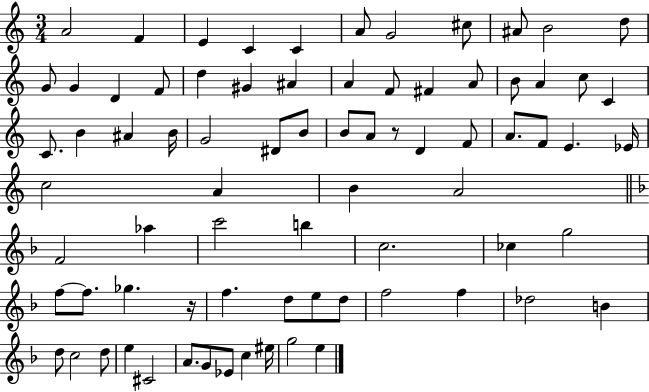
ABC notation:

X:1
T:
M:3/4
L:1/8
K:C
A4 F2 | E2 C2 C2 | A G4 ^c | ^A B4 d |
G G2 D2 F | d2 ^G2 ^A2 | A2 F ^F2 A | B A2 c C2 |
C3/2 B2 ^A2 B/2 | G4 ^D B | B A z D2 F | A3/2 F E3 _E/2 |
c4 A2 | B2 A4 ||
K:F
F4 _a2 | c'4 =b2 | c6 | _c2 g4 |
f- f3/2 _g3 z/2 | f3 d e d | f4 f2 | _d4 =B2 |
d c4 d | e2 ^C4 | A3/2 G _E c2 ^e/2 | g4 e2 |]